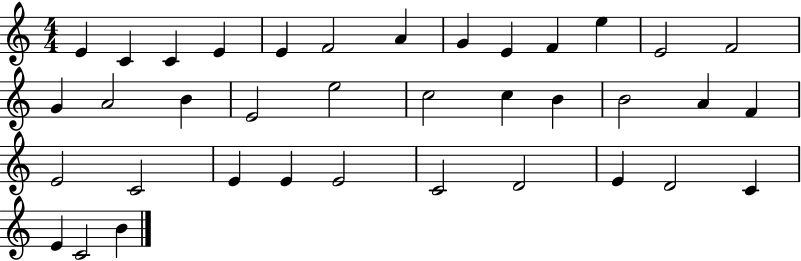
E4/q C4/q C4/q E4/q E4/q F4/h A4/q G4/q E4/q F4/q E5/q E4/h F4/h G4/q A4/h B4/q E4/h E5/h C5/h C5/q B4/q B4/h A4/q F4/q E4/h C4/h E4/q E4/q E4/h C4/h D4/h E4/q D4/h C4/q E4/q C4/h B4/q